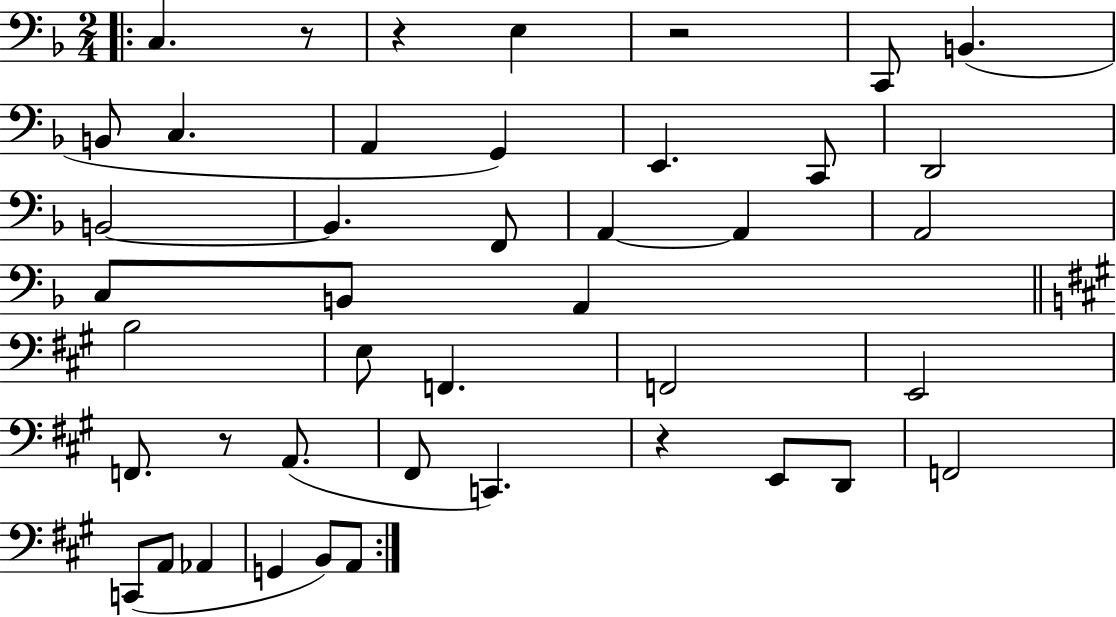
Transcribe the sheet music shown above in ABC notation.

X:1
T:
M:2/4
L:1/8
K:F clef=bass
|: C,3 z | z2 E,2 | z4 | C,, (=B,,3 |
=B,, C,3 | A,,2 G,,2) | E,,3 C,, | D,,4 |
=B,,4- | =B,,3 F,, | A,,2- A,,2 | A,,4 |
C, =B,, A,,2 ||
K:A clef=bass
B,4 | E, =F,,3 | =F,,4 | E,,4 |
=F,,3/2 z (A,,3/2 | F,, =C,,3) | z2 E,, D,, | =F,,4 |
(=C,, A,, _A,,2 | =G,,2 B,,) A,, :|